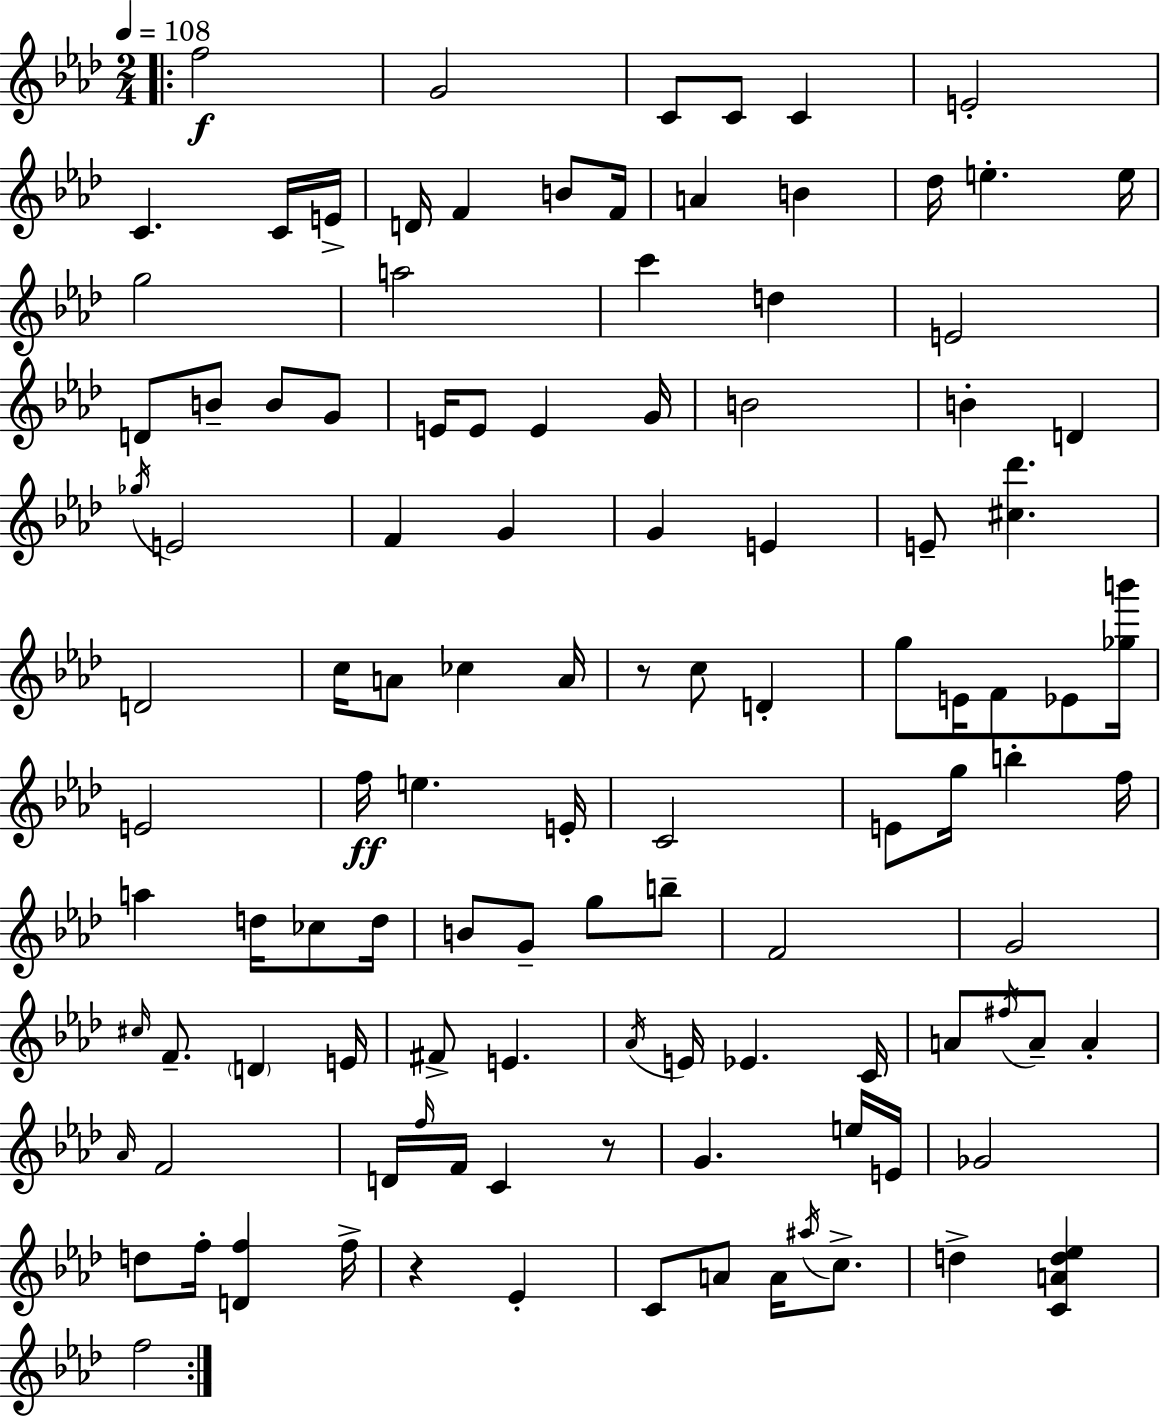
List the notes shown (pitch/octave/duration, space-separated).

F5/h G4/h C4/e C4/e C4/q E4/h C4/q. C4/s E4/s D4/s F4/q B4/e F4/s A4/q B4/q Db5/s E5/q. E5/s G5/h A5/h C6/q D5/q E4/h D4/e B4/e B4/e G4/e E4/s E4/e E4/q G4/s B4/h B4/q D4/q {Gb5/s} E4/h F4/q G4/q G4/q E4/q E4/e [C#5,Db6]/q. D4/h C5/s A4/e Cb5/q A4/s R/e C5/e D4/q G5/e E4/s F4/e Eb4/e [Gb5,B6]/s E4/h F5/s E5/q. E4/s C4/h E4/e G5/s B5/q F5/s A5/q D5/s Cb5/e D5/s B4/e G4/e G5/e B5/e F4/h G4/h {C#5/s} F4/e. D4/q E4/s F#4/e E4/q. {Ab4/s} E4/s Eb4/q. C4/s A4/e {F#5/s} A4/e A4/q {Ab4/s} F4/h D4/s {F5/s} F4/s C4/q R/e G4/q. E5/s E4/s Gb4/h D5/e F5/s [D4,F5]/q F5/s R/q Eb4/q C4/e A4/e A4/s {A#5/s} C5/e. D5/q [C4,A4,D5,Eb5]/q F5/h